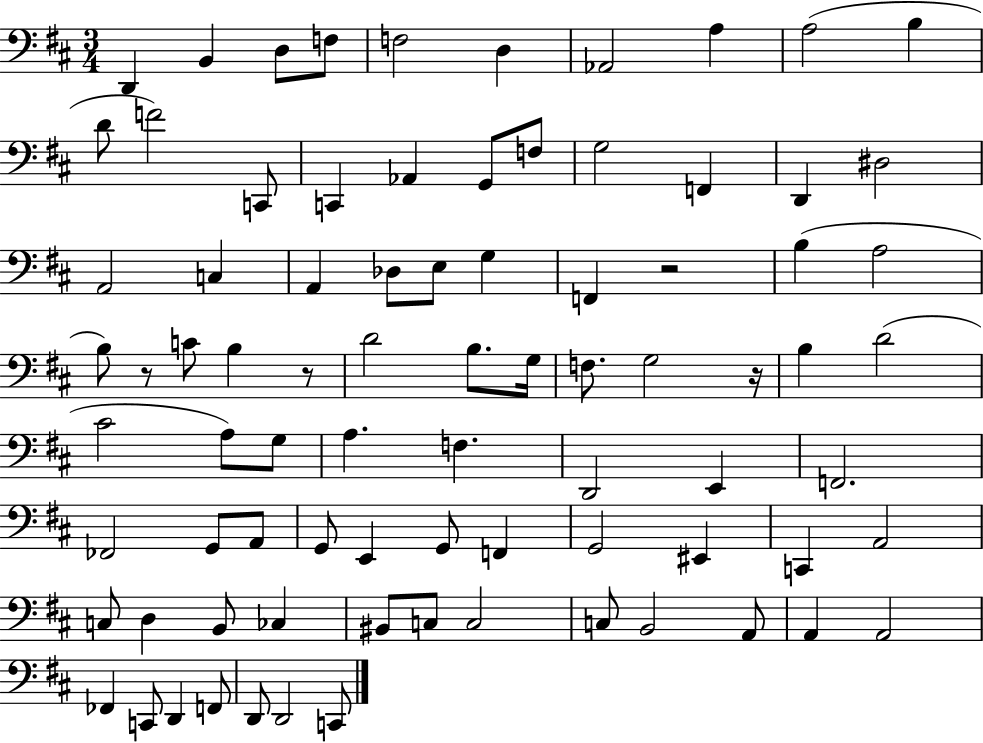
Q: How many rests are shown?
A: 4